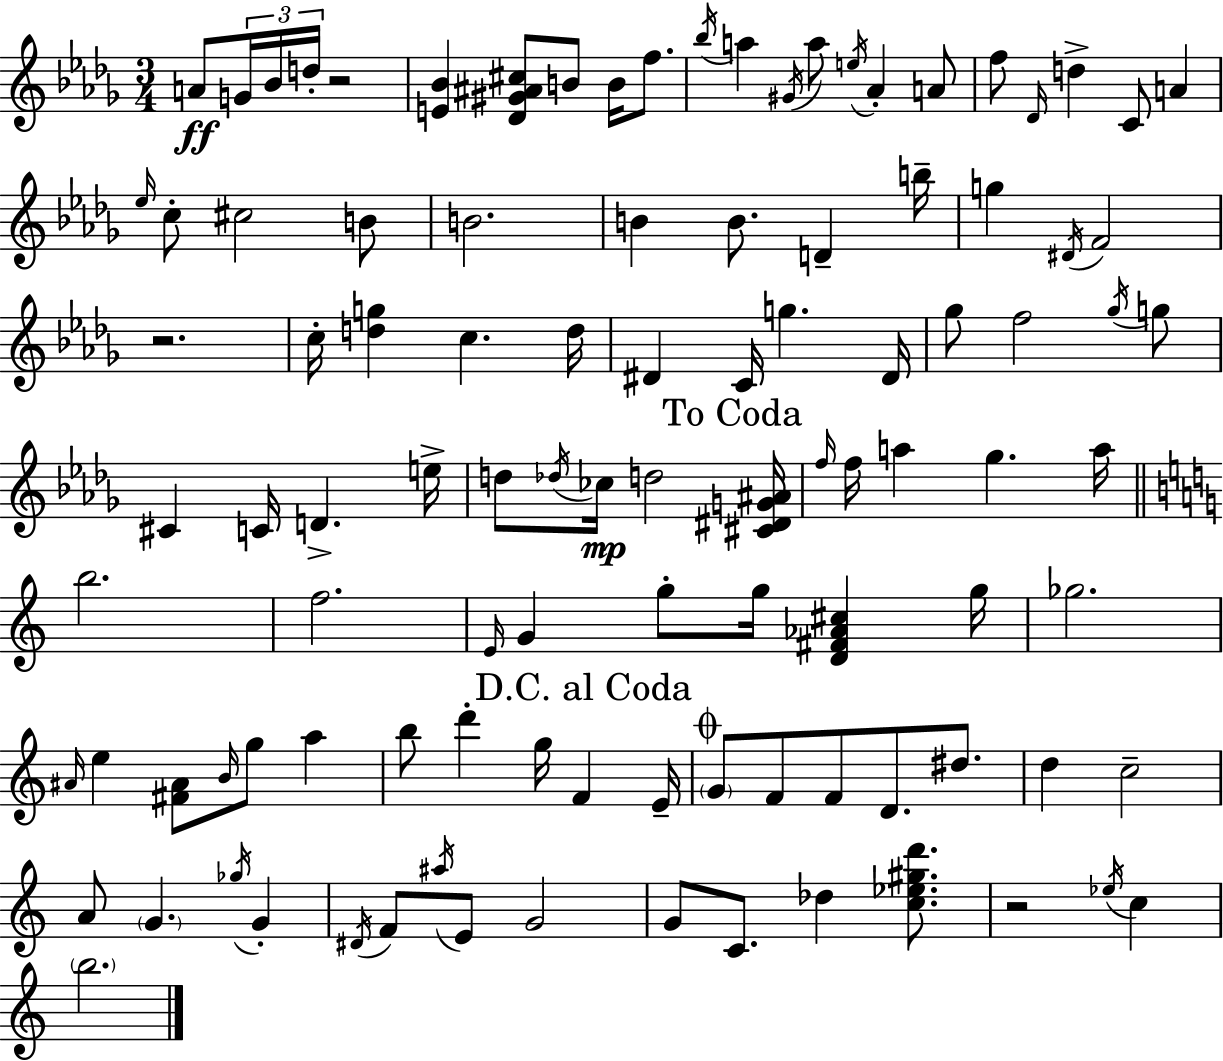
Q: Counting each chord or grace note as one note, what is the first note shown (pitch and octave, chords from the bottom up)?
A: A4